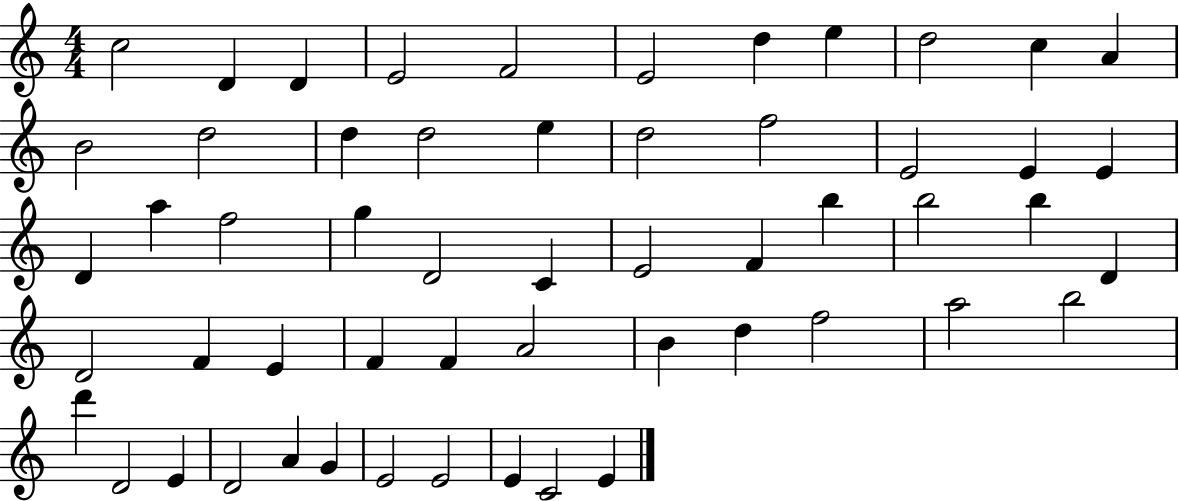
X:1
T:
M:4/4
L:1/8
K:C
c4 D2 D2 | E4 F4 | E4 d2 e2 | d4 c2 A2 |
B4 d4 | d2 d4 e2 | d4 f4 | E4 E2 E2 |
D2 a2 f4 | g2 D4 C2 | E4 F2 b2 | b4 b2 D2 |
D4 F2 E2 | F2 F2 A4 | B2 d2 f4 | a4 b4 |
d'2 D4 E2 | D4 A2 G2 | E4 E4 | E2 C4 E2 |]